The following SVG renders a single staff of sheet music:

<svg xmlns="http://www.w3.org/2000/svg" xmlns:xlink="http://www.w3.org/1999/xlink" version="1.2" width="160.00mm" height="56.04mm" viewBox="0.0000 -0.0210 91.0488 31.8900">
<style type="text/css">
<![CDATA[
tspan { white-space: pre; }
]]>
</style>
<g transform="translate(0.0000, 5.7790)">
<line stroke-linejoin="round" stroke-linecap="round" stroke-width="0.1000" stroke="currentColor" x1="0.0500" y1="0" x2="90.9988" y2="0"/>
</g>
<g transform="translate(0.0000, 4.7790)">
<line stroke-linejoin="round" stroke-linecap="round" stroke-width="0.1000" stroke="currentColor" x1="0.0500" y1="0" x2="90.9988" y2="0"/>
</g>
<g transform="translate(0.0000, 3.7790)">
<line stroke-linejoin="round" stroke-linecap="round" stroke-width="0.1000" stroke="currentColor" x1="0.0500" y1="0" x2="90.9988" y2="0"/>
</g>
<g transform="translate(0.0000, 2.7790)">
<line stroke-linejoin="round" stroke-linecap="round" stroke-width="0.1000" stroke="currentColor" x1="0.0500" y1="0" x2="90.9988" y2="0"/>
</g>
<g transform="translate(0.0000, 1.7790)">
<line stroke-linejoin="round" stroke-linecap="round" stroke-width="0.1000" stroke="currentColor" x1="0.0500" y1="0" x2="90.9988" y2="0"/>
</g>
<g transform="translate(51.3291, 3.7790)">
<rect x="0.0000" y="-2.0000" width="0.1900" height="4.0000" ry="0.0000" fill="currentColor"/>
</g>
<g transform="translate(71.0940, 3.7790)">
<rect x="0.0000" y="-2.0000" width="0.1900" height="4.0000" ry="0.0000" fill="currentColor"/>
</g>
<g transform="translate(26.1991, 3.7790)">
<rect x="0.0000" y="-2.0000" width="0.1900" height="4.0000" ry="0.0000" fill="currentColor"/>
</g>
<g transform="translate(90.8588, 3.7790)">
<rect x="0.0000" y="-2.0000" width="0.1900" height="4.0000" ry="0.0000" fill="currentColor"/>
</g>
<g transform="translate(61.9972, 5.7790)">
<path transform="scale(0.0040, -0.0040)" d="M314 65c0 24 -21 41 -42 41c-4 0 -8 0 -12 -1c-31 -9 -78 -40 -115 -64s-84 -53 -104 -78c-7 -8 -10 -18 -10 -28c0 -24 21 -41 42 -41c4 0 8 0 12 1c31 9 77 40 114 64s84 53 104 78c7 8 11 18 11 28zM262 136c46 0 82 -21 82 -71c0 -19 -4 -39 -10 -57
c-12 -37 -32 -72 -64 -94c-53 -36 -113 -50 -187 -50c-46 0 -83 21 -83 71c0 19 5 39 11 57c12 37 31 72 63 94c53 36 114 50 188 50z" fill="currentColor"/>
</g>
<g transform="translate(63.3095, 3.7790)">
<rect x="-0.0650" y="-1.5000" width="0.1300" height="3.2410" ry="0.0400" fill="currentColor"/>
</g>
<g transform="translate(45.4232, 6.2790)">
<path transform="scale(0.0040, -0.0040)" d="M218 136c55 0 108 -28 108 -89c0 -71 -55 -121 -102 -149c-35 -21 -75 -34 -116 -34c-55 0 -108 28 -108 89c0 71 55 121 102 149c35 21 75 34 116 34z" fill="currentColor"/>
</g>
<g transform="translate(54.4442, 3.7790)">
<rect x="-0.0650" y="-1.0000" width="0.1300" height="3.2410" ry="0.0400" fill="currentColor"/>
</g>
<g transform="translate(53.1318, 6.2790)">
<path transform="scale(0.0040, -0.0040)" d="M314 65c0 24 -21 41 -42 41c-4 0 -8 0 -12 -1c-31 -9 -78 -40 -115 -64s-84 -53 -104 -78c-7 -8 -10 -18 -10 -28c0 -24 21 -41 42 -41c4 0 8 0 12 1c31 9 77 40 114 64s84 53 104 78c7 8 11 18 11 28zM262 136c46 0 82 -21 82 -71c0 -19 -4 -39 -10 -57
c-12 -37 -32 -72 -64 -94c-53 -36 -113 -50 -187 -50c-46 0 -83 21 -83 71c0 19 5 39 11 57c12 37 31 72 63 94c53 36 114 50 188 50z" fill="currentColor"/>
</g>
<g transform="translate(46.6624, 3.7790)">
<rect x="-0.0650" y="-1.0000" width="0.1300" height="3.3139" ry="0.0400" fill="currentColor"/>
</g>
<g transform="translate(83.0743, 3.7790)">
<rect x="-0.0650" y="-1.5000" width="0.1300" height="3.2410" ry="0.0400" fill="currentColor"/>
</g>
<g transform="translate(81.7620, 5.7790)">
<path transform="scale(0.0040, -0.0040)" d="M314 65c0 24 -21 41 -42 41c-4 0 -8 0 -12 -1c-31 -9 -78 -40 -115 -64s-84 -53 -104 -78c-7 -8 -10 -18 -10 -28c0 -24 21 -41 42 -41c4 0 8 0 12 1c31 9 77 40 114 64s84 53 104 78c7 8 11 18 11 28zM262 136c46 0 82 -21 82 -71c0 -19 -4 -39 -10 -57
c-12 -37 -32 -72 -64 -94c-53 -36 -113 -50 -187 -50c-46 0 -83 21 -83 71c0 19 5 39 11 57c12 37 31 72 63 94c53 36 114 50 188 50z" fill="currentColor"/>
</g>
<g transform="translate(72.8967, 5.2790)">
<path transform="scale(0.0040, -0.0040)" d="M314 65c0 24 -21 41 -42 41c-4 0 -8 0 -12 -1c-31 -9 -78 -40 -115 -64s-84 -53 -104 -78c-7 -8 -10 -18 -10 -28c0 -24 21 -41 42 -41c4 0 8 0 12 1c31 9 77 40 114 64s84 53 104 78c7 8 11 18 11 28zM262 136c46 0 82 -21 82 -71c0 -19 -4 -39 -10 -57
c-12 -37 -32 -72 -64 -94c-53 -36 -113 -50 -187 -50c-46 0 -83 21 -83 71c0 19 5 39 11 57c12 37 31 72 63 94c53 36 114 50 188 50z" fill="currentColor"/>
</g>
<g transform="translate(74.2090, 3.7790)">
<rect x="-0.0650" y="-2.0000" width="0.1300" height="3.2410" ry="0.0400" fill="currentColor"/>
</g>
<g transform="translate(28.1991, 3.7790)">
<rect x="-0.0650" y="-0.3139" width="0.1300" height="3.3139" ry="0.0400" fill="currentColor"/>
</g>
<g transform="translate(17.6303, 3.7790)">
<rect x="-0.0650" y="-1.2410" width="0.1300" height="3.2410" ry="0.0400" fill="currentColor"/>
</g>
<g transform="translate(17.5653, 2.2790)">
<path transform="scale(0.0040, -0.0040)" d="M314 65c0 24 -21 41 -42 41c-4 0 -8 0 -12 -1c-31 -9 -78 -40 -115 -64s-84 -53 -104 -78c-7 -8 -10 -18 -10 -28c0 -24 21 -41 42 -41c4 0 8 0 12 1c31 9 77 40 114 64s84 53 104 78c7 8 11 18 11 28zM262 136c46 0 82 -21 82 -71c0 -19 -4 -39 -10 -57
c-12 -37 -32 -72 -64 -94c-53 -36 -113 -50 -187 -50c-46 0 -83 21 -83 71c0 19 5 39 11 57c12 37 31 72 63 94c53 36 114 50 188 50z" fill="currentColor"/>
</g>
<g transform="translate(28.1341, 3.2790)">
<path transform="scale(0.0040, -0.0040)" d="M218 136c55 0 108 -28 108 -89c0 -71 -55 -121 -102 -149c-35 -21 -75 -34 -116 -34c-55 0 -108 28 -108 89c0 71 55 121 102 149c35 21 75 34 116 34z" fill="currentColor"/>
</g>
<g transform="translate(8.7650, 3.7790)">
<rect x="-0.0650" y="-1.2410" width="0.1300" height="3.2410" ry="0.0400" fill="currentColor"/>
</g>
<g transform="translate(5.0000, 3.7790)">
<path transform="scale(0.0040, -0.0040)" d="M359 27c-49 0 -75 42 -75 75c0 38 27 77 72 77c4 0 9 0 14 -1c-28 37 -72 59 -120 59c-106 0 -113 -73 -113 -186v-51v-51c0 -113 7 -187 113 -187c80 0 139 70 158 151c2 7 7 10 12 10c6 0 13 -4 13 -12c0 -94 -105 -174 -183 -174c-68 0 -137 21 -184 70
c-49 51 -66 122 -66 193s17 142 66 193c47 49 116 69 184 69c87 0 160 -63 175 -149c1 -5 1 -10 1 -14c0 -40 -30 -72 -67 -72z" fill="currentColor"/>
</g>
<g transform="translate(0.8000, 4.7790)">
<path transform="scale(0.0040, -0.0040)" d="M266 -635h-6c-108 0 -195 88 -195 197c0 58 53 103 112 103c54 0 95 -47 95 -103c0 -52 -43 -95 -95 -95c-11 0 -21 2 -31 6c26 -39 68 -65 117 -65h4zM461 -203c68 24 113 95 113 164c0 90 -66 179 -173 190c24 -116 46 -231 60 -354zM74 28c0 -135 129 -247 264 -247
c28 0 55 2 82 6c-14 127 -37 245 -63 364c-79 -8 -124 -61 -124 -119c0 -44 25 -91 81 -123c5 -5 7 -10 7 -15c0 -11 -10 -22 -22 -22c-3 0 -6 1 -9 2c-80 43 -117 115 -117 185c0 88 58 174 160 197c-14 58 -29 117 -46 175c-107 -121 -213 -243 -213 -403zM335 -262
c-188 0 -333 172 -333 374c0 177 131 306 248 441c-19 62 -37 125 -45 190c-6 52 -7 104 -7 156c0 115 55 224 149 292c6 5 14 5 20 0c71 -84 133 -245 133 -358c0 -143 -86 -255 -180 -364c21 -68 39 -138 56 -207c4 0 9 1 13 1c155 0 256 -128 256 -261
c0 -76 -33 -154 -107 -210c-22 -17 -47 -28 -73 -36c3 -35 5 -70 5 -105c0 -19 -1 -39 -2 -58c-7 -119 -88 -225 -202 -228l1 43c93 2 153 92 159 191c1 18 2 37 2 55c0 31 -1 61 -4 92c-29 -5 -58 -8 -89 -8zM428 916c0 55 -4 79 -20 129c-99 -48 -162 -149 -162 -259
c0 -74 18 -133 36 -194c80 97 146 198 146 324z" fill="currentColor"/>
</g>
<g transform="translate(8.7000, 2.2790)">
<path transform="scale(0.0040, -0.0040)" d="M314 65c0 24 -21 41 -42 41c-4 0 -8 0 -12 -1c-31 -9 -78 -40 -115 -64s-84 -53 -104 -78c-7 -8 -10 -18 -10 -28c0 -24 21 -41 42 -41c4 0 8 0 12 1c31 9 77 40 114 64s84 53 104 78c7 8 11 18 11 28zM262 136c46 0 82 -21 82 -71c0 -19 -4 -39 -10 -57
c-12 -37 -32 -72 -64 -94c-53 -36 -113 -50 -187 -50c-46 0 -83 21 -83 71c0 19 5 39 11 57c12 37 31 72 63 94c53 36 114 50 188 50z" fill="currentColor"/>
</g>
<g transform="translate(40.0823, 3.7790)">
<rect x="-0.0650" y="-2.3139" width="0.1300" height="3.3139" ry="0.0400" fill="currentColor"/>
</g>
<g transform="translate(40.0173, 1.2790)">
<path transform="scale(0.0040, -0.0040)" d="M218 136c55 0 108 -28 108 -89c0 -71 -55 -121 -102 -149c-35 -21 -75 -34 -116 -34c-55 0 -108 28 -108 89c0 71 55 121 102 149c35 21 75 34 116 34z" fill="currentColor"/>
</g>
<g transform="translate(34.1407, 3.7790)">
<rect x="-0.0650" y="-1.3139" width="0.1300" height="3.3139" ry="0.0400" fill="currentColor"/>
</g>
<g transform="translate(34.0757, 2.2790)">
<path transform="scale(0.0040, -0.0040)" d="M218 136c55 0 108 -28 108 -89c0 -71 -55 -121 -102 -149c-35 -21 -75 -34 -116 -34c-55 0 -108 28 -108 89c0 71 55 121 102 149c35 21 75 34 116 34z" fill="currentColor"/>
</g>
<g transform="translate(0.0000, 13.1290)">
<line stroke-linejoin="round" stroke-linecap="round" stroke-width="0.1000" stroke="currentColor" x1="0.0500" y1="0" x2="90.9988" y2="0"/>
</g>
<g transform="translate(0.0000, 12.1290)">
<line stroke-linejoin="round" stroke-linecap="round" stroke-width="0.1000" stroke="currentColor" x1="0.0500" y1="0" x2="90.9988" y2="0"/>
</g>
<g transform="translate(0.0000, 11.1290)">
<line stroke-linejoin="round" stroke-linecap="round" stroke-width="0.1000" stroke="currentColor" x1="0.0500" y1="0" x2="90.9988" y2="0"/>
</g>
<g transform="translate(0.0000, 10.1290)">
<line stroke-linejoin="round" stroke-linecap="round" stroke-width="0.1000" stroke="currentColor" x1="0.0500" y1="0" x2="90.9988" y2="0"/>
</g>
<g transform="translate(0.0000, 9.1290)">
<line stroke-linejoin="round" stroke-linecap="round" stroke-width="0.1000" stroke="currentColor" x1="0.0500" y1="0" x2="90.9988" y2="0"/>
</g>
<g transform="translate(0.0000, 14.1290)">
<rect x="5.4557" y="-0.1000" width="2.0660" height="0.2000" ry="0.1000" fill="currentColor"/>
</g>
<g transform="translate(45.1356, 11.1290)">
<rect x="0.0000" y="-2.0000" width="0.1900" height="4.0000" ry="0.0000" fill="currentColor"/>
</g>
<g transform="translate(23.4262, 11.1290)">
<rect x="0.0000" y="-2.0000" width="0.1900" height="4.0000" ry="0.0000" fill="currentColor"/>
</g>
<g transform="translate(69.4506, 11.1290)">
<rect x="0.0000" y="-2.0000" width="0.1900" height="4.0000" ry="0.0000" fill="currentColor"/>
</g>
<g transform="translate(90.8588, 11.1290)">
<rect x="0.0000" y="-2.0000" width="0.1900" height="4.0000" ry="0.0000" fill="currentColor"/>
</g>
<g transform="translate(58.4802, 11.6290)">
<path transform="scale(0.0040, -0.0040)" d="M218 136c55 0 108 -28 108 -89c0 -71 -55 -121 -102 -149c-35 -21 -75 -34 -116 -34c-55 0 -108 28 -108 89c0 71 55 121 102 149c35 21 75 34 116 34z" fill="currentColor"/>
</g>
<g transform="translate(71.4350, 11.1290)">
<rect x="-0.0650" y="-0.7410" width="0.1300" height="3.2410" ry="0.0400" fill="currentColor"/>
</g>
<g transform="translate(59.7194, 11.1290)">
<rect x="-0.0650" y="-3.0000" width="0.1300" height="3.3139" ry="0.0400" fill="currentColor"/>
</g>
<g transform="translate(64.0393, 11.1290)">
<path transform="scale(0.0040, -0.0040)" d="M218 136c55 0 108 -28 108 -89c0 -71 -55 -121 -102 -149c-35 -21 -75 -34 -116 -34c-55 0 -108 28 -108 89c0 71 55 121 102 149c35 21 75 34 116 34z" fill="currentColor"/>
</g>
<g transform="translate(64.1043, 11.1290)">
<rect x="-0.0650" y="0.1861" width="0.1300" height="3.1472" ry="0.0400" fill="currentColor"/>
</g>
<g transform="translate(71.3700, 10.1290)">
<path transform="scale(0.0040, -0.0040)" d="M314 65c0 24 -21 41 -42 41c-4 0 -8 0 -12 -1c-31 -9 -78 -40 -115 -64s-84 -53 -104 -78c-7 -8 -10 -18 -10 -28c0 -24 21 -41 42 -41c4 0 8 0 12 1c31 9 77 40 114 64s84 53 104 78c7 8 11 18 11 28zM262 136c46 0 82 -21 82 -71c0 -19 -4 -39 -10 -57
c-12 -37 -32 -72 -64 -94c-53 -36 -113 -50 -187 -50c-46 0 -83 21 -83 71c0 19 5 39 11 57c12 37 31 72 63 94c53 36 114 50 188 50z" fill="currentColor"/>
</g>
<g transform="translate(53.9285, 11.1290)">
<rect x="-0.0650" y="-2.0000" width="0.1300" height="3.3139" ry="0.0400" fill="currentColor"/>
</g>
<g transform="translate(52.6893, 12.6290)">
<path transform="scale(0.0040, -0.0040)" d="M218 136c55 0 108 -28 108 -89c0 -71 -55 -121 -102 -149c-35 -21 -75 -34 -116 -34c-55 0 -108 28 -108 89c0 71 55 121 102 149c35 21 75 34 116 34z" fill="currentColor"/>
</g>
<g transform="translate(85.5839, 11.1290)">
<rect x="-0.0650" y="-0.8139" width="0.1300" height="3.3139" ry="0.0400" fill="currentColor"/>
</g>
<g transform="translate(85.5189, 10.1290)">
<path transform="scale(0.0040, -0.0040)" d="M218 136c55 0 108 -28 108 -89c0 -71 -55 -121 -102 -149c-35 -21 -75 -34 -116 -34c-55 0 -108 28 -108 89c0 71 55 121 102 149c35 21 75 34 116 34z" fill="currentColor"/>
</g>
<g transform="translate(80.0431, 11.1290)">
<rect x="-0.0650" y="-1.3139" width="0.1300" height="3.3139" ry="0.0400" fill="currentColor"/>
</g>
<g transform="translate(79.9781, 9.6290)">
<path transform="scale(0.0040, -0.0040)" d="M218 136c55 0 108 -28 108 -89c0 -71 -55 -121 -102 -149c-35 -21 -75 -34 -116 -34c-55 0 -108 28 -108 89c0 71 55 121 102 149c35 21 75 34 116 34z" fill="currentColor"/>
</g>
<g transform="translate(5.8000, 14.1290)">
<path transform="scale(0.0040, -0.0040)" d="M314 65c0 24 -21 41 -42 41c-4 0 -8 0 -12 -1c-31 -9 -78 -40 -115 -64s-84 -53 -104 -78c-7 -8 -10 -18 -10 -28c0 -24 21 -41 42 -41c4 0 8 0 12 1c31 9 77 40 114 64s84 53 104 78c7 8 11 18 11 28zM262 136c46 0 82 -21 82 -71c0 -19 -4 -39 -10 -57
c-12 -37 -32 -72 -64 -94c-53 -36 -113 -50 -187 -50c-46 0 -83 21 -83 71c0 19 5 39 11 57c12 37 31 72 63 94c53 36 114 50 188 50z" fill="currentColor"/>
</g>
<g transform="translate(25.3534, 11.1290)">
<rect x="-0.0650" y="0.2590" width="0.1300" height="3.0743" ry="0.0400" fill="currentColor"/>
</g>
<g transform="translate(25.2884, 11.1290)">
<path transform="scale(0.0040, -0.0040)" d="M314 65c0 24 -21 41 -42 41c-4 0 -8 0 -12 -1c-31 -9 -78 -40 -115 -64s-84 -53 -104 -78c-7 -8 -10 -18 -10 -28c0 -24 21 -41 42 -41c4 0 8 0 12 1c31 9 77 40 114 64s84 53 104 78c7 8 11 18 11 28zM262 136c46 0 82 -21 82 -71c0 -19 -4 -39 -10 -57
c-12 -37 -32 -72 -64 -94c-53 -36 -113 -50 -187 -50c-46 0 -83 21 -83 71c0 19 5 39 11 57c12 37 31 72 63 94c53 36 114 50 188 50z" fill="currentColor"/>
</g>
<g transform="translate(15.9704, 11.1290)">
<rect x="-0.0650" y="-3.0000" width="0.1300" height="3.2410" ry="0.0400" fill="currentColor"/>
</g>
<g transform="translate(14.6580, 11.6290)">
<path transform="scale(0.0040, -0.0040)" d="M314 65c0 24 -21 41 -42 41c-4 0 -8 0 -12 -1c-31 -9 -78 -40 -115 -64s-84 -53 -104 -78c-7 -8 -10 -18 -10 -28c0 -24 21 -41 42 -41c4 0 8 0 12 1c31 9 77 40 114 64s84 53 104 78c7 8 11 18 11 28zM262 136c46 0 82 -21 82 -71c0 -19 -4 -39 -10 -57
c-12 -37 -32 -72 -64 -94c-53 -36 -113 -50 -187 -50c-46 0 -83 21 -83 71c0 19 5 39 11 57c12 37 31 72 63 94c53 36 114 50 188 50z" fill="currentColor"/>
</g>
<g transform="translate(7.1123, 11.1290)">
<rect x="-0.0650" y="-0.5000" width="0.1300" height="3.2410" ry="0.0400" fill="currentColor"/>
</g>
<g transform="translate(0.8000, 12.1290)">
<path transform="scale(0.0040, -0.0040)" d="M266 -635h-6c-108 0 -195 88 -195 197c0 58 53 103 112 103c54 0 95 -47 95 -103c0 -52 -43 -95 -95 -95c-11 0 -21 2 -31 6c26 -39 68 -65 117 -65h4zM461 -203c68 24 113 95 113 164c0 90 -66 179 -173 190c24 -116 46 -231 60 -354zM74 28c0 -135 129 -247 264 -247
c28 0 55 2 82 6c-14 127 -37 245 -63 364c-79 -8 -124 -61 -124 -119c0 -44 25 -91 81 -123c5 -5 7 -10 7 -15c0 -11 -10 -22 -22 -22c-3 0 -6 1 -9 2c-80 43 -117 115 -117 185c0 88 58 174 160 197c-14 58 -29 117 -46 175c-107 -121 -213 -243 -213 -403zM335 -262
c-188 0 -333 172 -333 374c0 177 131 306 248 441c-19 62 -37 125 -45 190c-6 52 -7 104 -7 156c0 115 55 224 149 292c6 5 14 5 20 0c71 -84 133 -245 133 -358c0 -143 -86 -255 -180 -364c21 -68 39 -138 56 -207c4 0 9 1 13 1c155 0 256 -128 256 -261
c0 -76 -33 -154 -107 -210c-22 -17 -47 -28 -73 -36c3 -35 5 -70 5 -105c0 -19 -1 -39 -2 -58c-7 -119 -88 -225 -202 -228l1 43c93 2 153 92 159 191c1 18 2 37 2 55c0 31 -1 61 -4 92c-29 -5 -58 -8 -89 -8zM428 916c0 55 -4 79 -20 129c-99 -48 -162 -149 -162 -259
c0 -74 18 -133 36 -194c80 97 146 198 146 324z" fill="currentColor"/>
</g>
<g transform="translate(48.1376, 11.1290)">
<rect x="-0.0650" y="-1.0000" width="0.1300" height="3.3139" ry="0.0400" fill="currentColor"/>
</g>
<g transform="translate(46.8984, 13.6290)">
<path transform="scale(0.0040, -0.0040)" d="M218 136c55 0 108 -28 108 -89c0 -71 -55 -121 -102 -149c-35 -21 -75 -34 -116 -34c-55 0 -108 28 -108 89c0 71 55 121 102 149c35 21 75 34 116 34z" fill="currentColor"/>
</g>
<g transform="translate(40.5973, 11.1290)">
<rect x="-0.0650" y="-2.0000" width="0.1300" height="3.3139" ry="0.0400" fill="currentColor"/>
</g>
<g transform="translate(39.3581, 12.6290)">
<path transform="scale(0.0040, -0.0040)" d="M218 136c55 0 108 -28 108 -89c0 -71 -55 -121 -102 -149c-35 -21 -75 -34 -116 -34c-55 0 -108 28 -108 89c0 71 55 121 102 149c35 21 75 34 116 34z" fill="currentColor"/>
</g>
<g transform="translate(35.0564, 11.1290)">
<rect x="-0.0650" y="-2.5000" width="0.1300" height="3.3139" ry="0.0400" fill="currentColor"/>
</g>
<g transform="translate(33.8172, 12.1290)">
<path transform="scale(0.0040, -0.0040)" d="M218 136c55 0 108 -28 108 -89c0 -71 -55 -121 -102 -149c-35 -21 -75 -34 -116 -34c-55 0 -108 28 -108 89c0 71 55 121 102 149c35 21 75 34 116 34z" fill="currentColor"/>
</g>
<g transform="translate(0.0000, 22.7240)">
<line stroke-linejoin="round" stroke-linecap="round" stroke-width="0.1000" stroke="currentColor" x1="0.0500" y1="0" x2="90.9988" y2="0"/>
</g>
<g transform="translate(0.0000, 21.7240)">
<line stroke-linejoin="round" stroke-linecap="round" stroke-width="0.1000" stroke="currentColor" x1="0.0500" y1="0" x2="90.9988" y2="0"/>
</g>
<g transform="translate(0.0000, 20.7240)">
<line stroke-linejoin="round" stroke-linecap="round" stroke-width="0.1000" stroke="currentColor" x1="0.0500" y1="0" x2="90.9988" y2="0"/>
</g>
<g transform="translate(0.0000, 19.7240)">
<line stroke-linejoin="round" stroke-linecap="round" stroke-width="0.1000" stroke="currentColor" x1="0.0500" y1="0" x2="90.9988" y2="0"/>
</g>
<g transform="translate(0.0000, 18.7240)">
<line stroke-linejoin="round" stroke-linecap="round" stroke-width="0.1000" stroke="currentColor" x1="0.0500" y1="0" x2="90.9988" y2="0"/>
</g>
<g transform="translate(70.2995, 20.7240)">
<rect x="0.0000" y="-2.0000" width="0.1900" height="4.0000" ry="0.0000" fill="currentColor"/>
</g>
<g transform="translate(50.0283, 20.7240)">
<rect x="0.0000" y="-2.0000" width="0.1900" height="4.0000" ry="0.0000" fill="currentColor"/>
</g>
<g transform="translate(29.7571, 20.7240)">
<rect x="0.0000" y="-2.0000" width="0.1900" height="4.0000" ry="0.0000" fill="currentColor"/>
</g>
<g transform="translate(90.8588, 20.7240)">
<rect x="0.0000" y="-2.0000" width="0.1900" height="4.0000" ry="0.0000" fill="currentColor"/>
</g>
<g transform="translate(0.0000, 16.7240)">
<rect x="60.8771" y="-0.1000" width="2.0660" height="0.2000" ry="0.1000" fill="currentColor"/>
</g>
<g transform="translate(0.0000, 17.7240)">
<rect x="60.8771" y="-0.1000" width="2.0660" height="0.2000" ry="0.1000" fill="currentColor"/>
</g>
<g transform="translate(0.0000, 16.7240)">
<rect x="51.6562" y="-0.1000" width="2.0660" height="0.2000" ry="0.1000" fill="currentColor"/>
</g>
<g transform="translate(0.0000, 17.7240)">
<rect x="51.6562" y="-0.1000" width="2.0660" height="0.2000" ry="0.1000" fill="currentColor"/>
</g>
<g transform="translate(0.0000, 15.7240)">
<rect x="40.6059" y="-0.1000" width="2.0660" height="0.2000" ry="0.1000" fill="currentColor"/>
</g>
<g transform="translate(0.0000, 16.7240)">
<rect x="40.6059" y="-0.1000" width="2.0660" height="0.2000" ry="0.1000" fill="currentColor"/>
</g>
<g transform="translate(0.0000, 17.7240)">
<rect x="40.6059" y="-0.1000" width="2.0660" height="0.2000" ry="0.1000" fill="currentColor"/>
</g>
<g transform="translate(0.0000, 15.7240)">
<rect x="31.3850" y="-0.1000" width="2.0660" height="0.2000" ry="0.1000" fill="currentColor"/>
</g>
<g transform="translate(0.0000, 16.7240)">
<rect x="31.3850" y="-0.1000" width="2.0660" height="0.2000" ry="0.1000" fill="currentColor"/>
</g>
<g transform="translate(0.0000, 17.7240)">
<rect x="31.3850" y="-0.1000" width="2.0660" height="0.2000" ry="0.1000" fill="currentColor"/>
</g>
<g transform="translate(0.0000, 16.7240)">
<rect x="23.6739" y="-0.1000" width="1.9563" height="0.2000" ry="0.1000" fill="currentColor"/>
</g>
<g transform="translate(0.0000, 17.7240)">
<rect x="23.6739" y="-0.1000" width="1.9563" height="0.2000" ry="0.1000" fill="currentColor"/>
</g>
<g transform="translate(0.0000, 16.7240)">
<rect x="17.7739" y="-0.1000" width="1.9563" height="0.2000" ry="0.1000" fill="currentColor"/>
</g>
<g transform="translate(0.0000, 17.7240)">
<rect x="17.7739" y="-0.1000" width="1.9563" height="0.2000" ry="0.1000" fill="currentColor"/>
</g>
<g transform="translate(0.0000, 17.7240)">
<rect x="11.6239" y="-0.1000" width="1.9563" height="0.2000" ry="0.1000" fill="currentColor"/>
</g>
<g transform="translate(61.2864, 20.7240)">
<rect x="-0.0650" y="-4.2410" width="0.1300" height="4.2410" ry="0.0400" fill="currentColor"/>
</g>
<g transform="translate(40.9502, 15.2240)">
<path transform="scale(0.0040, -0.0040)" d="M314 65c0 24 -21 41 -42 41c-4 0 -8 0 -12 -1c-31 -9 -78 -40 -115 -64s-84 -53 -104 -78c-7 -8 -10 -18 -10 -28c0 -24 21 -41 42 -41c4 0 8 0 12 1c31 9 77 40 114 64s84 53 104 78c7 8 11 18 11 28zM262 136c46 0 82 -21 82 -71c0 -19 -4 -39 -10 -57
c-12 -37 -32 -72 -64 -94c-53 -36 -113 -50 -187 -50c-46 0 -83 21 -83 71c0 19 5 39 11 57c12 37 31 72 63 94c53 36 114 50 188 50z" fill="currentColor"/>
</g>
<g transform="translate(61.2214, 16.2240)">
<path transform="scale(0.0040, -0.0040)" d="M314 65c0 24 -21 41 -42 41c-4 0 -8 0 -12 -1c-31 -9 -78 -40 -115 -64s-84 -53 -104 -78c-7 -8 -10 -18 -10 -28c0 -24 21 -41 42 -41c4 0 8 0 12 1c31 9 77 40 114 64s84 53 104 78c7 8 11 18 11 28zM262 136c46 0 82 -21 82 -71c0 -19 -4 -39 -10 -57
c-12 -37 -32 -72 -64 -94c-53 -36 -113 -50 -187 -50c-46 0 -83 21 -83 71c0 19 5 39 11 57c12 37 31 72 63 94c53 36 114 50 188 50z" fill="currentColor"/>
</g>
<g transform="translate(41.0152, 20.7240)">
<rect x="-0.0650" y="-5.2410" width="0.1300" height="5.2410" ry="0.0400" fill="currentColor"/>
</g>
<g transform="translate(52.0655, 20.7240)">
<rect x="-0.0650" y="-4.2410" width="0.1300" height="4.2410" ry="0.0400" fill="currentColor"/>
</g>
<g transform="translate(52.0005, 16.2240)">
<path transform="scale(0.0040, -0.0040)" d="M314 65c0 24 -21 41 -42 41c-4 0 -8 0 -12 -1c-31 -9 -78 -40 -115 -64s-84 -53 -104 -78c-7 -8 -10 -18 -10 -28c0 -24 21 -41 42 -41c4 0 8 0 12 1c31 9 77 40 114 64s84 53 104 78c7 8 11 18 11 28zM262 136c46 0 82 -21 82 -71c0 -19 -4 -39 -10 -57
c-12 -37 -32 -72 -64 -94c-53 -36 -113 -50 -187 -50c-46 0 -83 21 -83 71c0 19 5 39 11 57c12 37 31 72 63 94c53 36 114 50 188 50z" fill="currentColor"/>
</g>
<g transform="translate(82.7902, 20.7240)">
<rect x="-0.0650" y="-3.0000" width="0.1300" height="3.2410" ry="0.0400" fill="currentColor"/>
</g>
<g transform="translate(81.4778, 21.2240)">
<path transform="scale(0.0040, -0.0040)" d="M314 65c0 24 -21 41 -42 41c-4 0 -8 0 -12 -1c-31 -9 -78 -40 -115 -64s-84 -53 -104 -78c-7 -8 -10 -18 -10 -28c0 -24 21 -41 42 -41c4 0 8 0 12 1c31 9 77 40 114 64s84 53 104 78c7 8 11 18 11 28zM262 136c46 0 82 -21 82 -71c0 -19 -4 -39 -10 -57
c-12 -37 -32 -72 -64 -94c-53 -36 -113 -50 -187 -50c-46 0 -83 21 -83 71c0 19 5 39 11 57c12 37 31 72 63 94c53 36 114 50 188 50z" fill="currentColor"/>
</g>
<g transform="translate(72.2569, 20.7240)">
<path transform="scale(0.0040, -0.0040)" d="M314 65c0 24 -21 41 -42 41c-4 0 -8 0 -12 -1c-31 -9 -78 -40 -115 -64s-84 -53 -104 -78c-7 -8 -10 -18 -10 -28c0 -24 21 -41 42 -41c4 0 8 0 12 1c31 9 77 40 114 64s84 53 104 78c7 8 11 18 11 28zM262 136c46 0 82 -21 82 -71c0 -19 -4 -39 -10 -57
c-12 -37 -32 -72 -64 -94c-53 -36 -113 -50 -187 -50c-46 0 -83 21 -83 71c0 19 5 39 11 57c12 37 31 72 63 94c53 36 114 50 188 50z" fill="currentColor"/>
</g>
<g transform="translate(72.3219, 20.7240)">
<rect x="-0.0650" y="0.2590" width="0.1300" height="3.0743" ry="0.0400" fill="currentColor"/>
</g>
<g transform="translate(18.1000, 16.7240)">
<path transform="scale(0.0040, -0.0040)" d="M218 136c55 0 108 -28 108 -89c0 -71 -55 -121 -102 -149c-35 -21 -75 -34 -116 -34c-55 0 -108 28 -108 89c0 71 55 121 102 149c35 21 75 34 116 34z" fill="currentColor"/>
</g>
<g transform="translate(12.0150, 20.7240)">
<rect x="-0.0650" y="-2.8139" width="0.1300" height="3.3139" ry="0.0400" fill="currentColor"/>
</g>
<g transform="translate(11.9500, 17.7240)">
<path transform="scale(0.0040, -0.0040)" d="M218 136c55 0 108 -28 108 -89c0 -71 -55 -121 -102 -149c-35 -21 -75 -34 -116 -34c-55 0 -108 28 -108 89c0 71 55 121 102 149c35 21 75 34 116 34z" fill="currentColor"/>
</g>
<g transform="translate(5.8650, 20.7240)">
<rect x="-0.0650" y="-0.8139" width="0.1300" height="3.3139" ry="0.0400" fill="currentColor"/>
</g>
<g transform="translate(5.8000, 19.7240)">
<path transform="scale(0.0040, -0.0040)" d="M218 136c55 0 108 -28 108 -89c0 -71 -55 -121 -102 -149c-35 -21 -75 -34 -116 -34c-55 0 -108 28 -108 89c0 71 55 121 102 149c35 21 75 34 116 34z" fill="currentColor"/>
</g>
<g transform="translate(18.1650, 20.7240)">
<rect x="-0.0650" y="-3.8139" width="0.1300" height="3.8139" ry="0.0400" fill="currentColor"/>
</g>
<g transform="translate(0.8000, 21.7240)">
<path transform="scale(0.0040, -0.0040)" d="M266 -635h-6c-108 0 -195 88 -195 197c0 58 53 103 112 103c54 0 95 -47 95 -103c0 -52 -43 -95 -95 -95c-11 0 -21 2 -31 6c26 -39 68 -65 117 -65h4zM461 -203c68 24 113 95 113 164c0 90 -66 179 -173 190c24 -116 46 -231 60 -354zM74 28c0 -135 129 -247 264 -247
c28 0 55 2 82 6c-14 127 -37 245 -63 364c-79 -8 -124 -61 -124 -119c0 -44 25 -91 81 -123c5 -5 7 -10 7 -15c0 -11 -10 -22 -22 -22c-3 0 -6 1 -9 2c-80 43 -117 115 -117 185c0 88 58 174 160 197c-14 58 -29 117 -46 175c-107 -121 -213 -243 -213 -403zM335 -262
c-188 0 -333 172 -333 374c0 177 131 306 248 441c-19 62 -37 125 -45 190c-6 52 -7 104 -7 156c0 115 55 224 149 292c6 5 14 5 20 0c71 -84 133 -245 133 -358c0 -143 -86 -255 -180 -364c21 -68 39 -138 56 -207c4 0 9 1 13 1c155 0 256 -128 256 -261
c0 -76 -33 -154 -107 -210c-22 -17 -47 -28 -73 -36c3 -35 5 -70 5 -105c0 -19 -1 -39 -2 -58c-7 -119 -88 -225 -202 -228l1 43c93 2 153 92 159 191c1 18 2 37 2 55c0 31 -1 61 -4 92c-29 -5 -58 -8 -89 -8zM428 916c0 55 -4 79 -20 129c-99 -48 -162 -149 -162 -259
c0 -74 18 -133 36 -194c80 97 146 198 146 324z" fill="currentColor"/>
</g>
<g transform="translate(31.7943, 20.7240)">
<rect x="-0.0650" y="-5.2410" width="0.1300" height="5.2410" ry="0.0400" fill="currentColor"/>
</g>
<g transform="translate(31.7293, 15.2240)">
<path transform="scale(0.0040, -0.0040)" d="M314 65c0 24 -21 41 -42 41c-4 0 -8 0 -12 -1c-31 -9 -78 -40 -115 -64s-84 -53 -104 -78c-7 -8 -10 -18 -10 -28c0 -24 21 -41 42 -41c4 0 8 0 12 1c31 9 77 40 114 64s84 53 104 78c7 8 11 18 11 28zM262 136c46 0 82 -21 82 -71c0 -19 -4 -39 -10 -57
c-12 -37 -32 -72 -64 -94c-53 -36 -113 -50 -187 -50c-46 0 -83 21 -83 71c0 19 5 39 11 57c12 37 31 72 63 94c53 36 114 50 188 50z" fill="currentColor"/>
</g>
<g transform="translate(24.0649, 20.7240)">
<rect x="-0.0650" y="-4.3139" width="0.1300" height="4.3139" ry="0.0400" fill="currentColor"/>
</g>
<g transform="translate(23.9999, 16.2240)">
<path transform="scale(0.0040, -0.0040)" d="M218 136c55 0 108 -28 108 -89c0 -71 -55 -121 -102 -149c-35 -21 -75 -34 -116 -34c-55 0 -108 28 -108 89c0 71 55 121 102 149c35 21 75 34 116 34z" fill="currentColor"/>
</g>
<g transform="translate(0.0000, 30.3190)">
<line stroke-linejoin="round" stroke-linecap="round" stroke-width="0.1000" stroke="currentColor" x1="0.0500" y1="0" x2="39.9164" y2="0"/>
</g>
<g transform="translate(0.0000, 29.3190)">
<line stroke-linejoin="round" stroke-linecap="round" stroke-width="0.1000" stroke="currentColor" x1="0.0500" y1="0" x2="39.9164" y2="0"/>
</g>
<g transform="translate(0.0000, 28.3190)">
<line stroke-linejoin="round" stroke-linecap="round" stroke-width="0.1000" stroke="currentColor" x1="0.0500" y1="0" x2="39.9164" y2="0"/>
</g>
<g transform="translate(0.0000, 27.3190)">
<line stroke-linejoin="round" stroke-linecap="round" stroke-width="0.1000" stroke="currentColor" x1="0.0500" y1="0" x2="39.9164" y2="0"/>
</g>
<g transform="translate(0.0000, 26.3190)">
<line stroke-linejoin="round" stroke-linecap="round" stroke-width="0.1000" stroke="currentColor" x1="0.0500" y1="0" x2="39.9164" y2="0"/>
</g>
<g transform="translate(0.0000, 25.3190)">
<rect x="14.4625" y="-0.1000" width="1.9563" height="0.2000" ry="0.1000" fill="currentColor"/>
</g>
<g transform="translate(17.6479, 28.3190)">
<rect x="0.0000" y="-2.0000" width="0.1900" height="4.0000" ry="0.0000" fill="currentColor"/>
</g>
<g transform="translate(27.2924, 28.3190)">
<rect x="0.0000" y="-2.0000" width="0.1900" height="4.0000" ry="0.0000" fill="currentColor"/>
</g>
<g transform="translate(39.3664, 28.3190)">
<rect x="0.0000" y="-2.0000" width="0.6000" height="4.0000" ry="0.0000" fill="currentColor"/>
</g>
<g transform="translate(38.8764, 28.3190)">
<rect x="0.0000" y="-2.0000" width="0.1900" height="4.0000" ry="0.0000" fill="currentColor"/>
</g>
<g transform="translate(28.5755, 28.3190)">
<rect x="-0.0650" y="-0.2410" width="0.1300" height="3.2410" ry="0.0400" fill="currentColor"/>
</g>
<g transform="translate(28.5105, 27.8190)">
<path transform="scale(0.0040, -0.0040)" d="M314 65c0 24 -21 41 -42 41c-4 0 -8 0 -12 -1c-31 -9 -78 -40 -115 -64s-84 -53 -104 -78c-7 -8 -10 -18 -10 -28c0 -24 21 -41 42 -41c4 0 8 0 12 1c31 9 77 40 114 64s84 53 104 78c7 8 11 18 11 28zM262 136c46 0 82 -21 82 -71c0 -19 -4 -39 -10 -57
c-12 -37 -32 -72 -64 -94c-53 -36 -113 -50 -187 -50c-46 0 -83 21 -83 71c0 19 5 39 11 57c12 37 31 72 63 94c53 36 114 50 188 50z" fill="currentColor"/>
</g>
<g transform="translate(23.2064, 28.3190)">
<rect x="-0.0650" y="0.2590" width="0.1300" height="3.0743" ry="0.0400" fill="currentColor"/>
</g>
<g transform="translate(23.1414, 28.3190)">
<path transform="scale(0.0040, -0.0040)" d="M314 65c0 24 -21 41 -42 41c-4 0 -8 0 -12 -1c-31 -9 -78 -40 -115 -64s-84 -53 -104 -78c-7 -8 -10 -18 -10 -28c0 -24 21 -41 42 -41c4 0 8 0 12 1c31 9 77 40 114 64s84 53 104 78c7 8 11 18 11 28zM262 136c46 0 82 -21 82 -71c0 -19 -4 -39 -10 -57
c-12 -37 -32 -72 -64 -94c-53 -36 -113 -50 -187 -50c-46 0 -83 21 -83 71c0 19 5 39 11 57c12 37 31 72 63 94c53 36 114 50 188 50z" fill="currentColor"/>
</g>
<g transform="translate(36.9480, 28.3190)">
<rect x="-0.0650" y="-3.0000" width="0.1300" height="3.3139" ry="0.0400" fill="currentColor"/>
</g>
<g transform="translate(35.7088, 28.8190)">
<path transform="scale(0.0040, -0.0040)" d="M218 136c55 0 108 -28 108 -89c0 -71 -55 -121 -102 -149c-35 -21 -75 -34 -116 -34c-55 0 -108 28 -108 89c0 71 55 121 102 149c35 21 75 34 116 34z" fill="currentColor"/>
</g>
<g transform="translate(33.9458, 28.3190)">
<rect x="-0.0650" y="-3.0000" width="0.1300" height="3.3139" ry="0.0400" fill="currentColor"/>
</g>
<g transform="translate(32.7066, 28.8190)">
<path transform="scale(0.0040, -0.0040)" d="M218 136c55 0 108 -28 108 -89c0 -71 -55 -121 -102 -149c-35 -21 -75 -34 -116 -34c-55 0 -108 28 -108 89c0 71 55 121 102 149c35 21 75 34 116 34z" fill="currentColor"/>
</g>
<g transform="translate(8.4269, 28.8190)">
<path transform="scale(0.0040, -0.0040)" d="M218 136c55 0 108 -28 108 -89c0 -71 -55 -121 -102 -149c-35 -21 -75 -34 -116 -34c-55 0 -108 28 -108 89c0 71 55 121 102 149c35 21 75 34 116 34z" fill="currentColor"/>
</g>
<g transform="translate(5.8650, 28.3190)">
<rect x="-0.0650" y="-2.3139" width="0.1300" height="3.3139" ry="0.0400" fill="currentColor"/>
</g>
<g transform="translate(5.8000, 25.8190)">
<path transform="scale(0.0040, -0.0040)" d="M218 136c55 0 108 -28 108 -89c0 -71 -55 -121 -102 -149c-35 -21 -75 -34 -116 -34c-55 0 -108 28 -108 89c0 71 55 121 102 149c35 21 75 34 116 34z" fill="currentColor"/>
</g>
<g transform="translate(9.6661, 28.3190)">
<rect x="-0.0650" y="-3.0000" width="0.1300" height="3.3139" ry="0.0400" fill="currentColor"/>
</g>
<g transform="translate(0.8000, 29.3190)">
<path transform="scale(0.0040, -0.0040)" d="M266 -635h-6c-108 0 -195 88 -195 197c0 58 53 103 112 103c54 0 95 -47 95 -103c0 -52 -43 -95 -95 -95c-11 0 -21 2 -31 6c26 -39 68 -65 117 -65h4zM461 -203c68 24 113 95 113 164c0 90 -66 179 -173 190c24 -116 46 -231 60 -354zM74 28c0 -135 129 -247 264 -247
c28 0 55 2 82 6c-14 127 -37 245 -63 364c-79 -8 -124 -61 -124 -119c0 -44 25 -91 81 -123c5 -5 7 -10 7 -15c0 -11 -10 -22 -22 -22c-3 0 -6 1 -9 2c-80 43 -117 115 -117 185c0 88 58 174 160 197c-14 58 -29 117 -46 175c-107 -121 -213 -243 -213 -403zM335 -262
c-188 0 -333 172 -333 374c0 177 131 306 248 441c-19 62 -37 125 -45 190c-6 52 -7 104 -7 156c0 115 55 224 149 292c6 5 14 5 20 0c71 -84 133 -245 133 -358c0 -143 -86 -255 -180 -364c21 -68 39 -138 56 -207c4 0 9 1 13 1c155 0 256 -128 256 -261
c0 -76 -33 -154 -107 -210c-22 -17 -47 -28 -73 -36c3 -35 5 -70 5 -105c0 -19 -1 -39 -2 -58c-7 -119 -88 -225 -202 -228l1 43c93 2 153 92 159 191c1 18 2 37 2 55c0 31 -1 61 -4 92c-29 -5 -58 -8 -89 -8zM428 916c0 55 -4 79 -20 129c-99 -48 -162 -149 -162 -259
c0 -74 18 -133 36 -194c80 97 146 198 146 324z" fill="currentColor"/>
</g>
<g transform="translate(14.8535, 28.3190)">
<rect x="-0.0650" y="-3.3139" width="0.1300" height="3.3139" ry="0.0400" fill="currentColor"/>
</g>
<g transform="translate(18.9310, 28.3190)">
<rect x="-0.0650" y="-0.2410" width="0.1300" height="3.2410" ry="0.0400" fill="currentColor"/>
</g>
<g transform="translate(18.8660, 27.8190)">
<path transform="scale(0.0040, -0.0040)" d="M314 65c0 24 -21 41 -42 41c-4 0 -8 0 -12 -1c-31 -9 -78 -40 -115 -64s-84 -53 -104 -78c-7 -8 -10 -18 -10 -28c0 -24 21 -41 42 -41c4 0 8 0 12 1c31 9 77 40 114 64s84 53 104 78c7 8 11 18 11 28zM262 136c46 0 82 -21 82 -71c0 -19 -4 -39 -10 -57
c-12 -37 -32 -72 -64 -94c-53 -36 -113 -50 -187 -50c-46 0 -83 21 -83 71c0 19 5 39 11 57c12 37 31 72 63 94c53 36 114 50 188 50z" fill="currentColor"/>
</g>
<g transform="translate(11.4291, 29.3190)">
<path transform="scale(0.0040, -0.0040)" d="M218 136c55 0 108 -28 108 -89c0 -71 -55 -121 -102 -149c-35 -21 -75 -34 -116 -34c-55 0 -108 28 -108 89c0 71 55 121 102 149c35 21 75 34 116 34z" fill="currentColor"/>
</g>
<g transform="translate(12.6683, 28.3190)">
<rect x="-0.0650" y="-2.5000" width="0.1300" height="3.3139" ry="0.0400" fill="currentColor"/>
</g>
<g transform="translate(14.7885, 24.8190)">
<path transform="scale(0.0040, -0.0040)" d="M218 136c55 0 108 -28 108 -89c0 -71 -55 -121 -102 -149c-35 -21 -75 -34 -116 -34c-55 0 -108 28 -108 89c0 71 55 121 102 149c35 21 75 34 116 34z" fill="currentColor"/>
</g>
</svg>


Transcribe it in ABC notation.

X:1
T:
M:C
L:1/8
K:C
e4 e4 | c2 e2 g2 D2 | D4 E4 | F4 E4 |
C4 A4 | B4 G2 F2 | D2 F2 A2 B2 | d4 e2 d2 |
d2 a2 c'2 d'2 | f'4 f'4 | d'4 d'4 | B4 A4 |
g2 A2 G2 b2 | c4 B4 | c4 A2 A2 |]